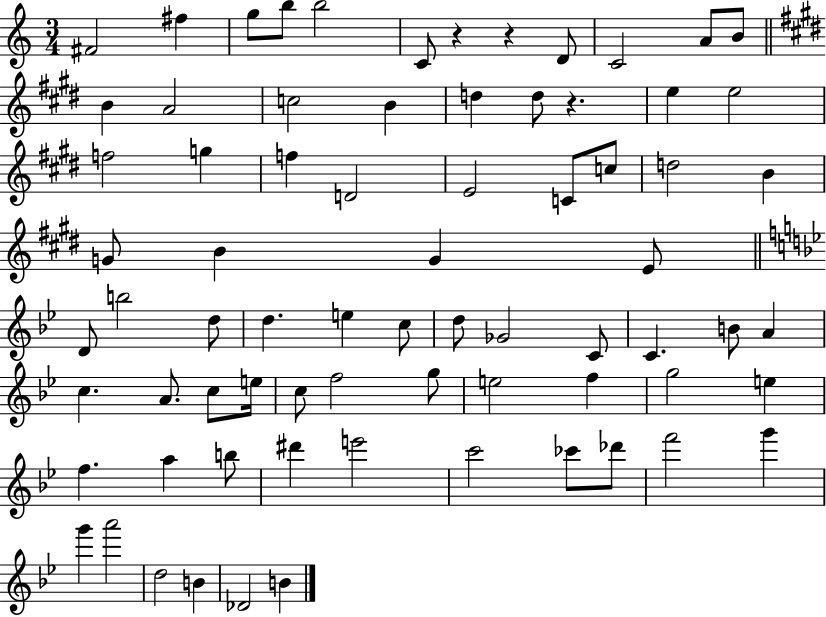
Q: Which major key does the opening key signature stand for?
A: C major